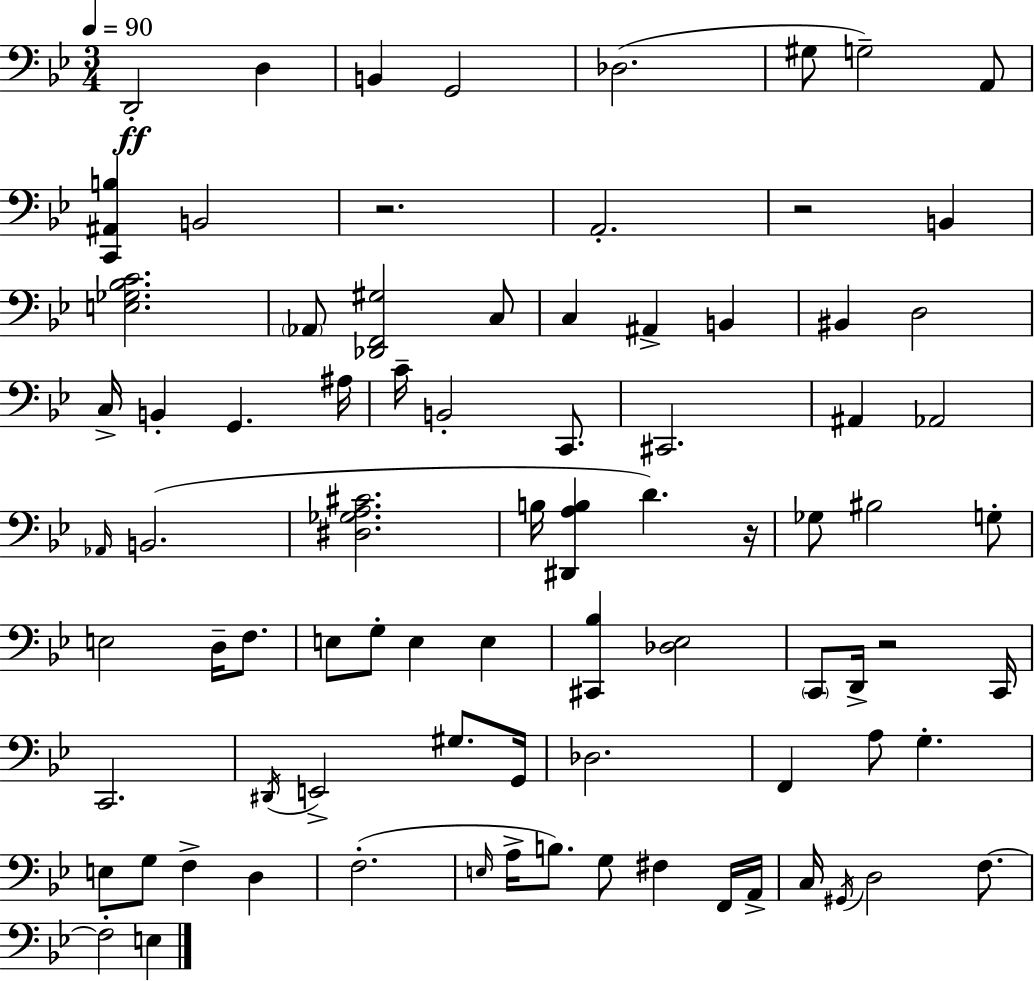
{
  \clef bass
  \numericTimeSignature
  \time 3/4
  \key bes \major
  \tempo 4 = 90
  d,2-.\ff d4 | b,4 g,2 | des2.( | gis8 g2--) a,8 | \break <c, ais, b>4 b,2 | r2. | a,2.-. | r2 b,4 | \break <e ges bes c'>2. | \parenthesize aes,8 <des, f, gis>2 c8 | c4 ais,4-> b,4 | bis,4 d2 | \break c16-> b,4-. g,4. ais16 | c'16-- b,2-. c,8. | cis,2. | ais,4 aes,2 | \break \grace { aes,16 }( b,2. | <dis ges a cis'>2. | b16 <dis, a b>4 d'4.) r16 | ges8 bis2 g8-. | \break e2 d16-- f8. | e8 g8-. e4 e4 | <cis, bes>4 <des ees>2 | \parenthesize c,8 d,16-> r2 c,16 | \break c,2. | \acciaccatura { dis,16 } e,2-> gis8. g,16 | des2. | f,4 a8 g4.-. | \break e8 g8 f4-> d4 | f2.-.( | \grace { e16 } a16-> b8.) g8 fis4 f,16 a,16-> | c16 \acciaccatura { gis,16 } d2 f8.~ | \break f2-. e4 | \bar "|."
}